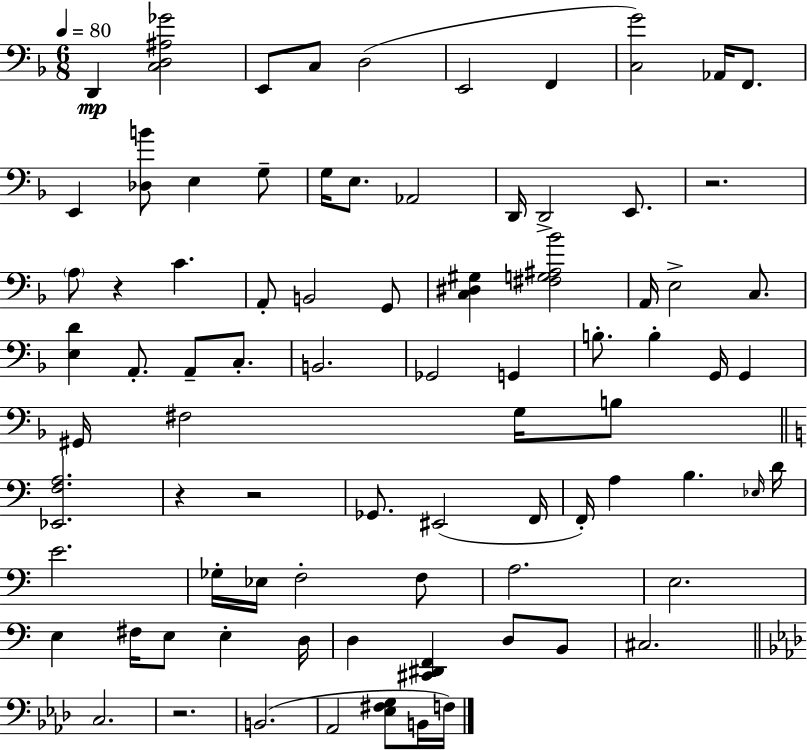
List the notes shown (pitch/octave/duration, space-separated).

D2/q [C3,D3,A#3,Gb4]/h E2/e C3/e D3/h E2/h F2/q [C3,G4]/h Ab2/s F2/e. E2/q [Db3,B4]/e E3/q G3/e G3/s E3/e. Ab2/h D2/s D2/h E2/e. R/h. A3/e R/q C4/q. A2/e B2/h G2/e [C3,D#3,G#3]/q [F#3,G3,A#3,Bb4]/h A2/s E3/h C3/e. [E3,D4]/q A2/e. A2/e C3/e. B2/h. Gb2/h G2/q B3/e. B3/q G2/s G2/q G#2/s F#3/h G3/s B3/e [Eb2,F3,A3]/h. R/q R/h Gb2/e. E#2/h F2/s F2/s A3/q B3/q. {Eb3/s} D4/s E4/h. Gb3/s Eb3/s F3/h F3/e A3/h. E3/h. E3/q F#3/s E3/e E3/q D3/s D3/q [C#2,D#2,F2]/q D3/e B2/e C#3/h. C3/h. R/h. B2/h. Ab2/h [Eb3,F#3,G3]/e B2/s F3/s